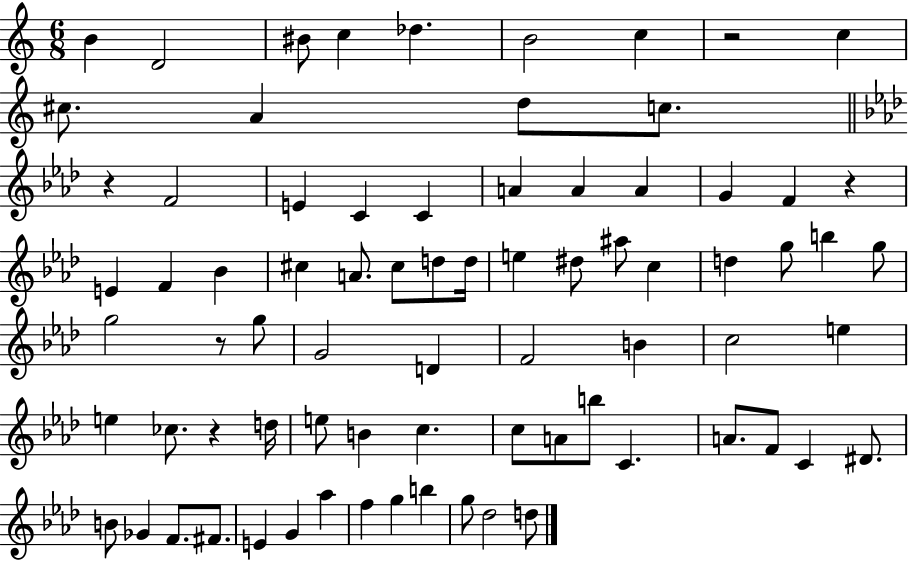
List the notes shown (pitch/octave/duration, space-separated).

B4/q D4/h B#4/e C5/q Db5/q. B4/h C5/q R/h C5/q C#5/e. A4/q D5/e C5/e. R/q F4/h E4/q C4/q C4/q A4/q A4/q A4/q G4/q F4/q R/q E4/q F4/q Bb4/q C#5/q A4/e. C#5/e D5/e D5/s E5/q D#5/e A#5/e C5/q D5/q G5/e B5/q G5/e G5/h R/e G5/e G4/h D4/q F4/h B4/q C5/h E5/q E5/q Cb5/e. R/q D5/s E5/e B4/q C5/q. C5/e A4/e B5/e C4/q. A4/e. F4/e C4/q D#4/e. B4/e Gb4/q F4/e. F#4/e. E4/q G4/q Ab5/q F5/q G5/q B5/q G5/e Db5/h D5/e